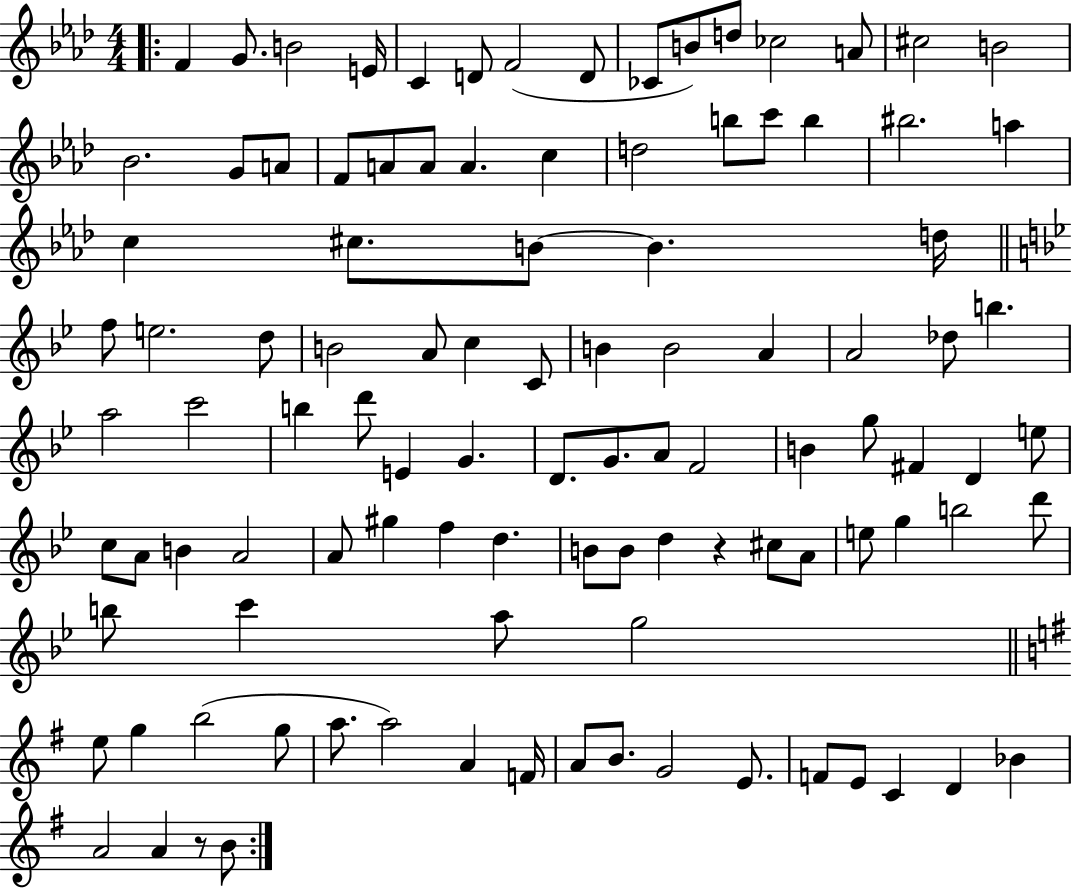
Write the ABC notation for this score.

X:1
T:
M:4/4
L:1/8
K:Ab
|: F2 G3/2 =B4 =E/2 | C2 =D (F4 =D | _C =B) =d _c4 =A | ^c4 =B4 |
B6 G =A | F =A =A =A3 c2 | =d4 =b c' =b2 | ^b6 =a2 |
c2 ^c3/2 =B- =B3 =d/2 ||
K:Bb
f =e6 d | =B4 A c2 C | =B2 =B4 A2 | A4 _d =b3 |
a4 c'4 | =b2 d' =E2 G3 | D3/2 G3/2 A F4 | =B2 g ^F2 D2 =e |
c A =B2 A4 | A ^g2 f2 d3 | =B =B d2 z2 ^c A | =e g2 =b4 d' |
=b c'2 a g4 ||
K:G
e g2 (b4 g | a3/2 a4) A2 =F/2 | A B3/2 G4 E3/2 | =F E C2 D2 _B2 |
A4 A2 z B :|